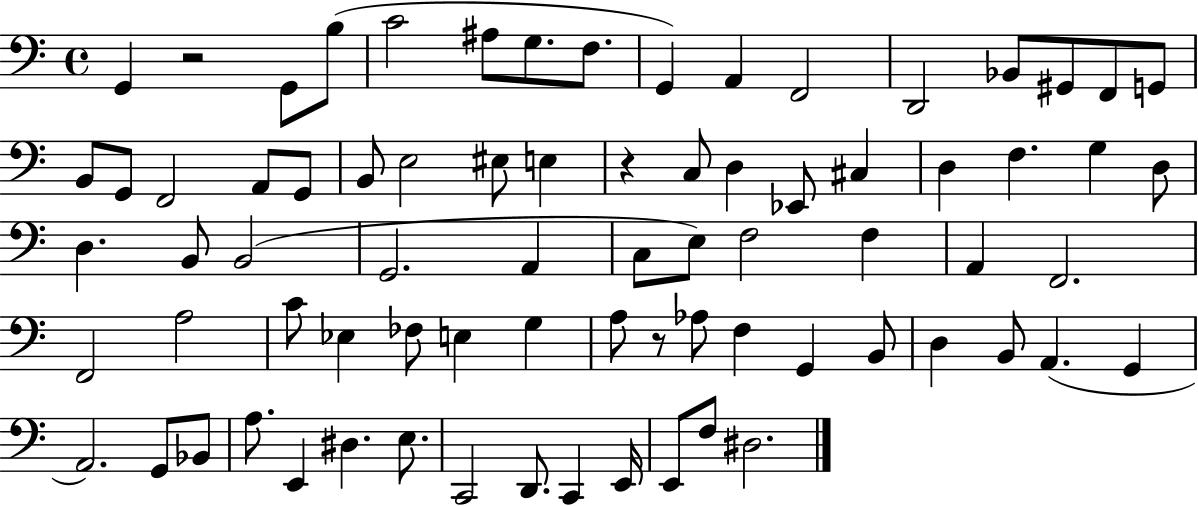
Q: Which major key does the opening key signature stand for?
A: C major